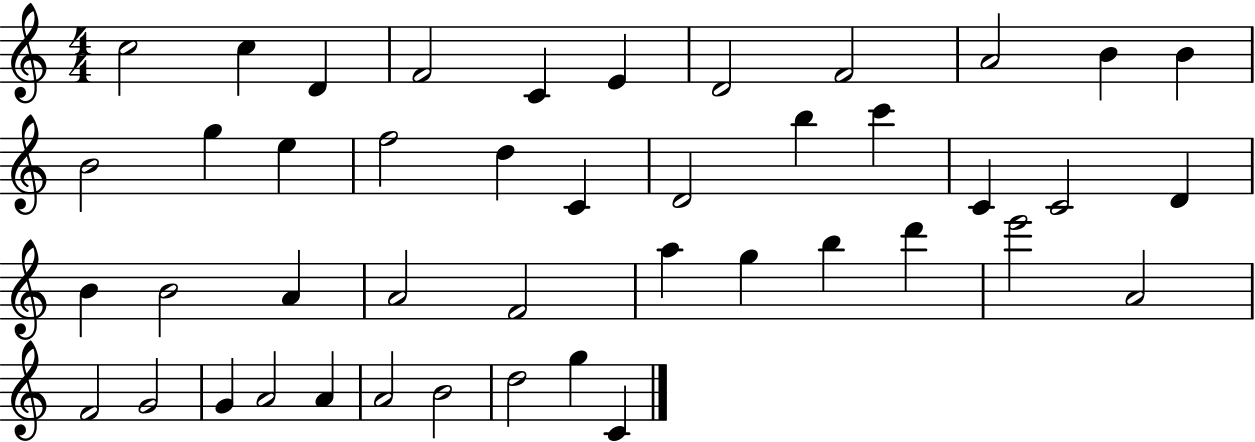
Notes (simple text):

C5/h C5/q D4/q F4/h C4/q E4/q D4/h F4/h A4/h B4/q B4/q B4/h G5/q E5/q F5/h D5/q C4/q D4/h B5/q C6/q C4/q C4/h D4/q B4/q B4/h A4/q A4/h F4/h A5/q G5/q B5/q D6/q E6/h A4/h F4/h G4/h G4/q A4/h A4/q A4/h B4/h D5/h G5/q C4/q